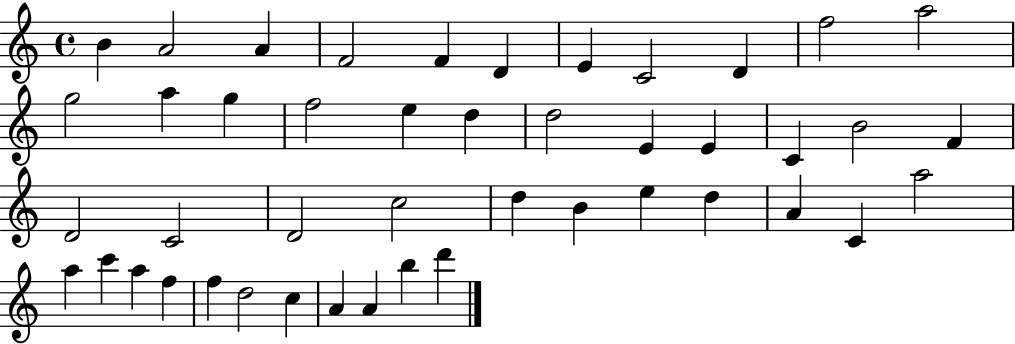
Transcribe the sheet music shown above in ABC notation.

X:1
T:
M:C
L:1/8
K:C
B2 A4 A2 | F4 F2 D2 | E2 C4 D2 | f4 a4 |
g4 a2 g2 | f4 e2 d2 | d4 E2 E2 | C2 B4 F2 |
D4 C4 | D4 c4 | d2 B2 e2 d2 | A2 C2 a4 |
a2 c'2 a2 f2 | f2 d4 c2 | A2 A2 b2 d'2 |]